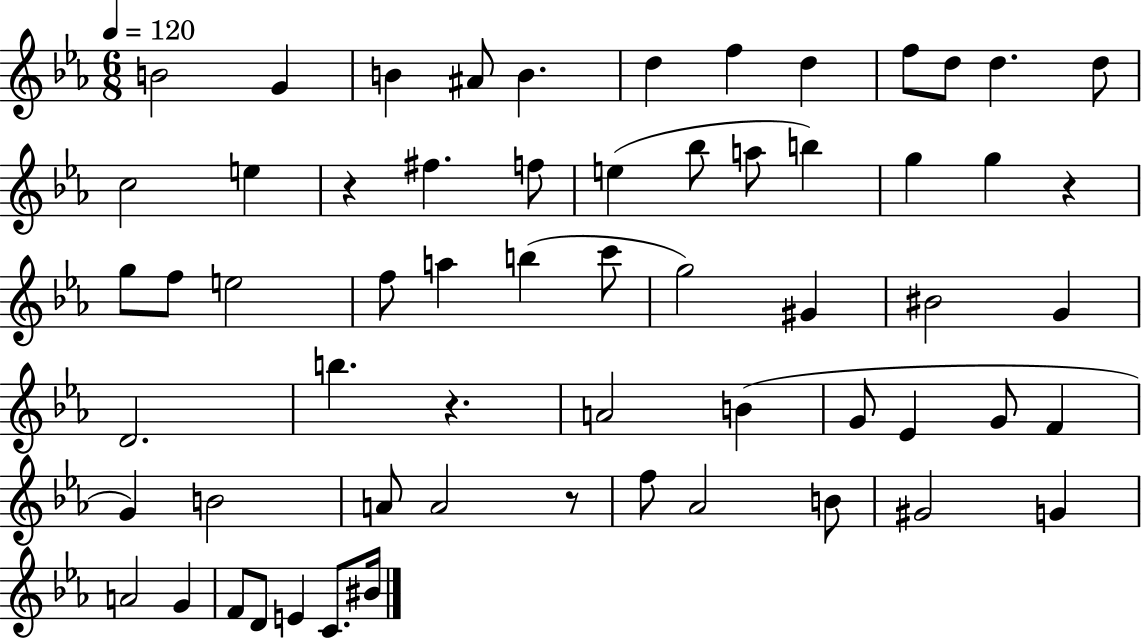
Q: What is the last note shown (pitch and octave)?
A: B#4